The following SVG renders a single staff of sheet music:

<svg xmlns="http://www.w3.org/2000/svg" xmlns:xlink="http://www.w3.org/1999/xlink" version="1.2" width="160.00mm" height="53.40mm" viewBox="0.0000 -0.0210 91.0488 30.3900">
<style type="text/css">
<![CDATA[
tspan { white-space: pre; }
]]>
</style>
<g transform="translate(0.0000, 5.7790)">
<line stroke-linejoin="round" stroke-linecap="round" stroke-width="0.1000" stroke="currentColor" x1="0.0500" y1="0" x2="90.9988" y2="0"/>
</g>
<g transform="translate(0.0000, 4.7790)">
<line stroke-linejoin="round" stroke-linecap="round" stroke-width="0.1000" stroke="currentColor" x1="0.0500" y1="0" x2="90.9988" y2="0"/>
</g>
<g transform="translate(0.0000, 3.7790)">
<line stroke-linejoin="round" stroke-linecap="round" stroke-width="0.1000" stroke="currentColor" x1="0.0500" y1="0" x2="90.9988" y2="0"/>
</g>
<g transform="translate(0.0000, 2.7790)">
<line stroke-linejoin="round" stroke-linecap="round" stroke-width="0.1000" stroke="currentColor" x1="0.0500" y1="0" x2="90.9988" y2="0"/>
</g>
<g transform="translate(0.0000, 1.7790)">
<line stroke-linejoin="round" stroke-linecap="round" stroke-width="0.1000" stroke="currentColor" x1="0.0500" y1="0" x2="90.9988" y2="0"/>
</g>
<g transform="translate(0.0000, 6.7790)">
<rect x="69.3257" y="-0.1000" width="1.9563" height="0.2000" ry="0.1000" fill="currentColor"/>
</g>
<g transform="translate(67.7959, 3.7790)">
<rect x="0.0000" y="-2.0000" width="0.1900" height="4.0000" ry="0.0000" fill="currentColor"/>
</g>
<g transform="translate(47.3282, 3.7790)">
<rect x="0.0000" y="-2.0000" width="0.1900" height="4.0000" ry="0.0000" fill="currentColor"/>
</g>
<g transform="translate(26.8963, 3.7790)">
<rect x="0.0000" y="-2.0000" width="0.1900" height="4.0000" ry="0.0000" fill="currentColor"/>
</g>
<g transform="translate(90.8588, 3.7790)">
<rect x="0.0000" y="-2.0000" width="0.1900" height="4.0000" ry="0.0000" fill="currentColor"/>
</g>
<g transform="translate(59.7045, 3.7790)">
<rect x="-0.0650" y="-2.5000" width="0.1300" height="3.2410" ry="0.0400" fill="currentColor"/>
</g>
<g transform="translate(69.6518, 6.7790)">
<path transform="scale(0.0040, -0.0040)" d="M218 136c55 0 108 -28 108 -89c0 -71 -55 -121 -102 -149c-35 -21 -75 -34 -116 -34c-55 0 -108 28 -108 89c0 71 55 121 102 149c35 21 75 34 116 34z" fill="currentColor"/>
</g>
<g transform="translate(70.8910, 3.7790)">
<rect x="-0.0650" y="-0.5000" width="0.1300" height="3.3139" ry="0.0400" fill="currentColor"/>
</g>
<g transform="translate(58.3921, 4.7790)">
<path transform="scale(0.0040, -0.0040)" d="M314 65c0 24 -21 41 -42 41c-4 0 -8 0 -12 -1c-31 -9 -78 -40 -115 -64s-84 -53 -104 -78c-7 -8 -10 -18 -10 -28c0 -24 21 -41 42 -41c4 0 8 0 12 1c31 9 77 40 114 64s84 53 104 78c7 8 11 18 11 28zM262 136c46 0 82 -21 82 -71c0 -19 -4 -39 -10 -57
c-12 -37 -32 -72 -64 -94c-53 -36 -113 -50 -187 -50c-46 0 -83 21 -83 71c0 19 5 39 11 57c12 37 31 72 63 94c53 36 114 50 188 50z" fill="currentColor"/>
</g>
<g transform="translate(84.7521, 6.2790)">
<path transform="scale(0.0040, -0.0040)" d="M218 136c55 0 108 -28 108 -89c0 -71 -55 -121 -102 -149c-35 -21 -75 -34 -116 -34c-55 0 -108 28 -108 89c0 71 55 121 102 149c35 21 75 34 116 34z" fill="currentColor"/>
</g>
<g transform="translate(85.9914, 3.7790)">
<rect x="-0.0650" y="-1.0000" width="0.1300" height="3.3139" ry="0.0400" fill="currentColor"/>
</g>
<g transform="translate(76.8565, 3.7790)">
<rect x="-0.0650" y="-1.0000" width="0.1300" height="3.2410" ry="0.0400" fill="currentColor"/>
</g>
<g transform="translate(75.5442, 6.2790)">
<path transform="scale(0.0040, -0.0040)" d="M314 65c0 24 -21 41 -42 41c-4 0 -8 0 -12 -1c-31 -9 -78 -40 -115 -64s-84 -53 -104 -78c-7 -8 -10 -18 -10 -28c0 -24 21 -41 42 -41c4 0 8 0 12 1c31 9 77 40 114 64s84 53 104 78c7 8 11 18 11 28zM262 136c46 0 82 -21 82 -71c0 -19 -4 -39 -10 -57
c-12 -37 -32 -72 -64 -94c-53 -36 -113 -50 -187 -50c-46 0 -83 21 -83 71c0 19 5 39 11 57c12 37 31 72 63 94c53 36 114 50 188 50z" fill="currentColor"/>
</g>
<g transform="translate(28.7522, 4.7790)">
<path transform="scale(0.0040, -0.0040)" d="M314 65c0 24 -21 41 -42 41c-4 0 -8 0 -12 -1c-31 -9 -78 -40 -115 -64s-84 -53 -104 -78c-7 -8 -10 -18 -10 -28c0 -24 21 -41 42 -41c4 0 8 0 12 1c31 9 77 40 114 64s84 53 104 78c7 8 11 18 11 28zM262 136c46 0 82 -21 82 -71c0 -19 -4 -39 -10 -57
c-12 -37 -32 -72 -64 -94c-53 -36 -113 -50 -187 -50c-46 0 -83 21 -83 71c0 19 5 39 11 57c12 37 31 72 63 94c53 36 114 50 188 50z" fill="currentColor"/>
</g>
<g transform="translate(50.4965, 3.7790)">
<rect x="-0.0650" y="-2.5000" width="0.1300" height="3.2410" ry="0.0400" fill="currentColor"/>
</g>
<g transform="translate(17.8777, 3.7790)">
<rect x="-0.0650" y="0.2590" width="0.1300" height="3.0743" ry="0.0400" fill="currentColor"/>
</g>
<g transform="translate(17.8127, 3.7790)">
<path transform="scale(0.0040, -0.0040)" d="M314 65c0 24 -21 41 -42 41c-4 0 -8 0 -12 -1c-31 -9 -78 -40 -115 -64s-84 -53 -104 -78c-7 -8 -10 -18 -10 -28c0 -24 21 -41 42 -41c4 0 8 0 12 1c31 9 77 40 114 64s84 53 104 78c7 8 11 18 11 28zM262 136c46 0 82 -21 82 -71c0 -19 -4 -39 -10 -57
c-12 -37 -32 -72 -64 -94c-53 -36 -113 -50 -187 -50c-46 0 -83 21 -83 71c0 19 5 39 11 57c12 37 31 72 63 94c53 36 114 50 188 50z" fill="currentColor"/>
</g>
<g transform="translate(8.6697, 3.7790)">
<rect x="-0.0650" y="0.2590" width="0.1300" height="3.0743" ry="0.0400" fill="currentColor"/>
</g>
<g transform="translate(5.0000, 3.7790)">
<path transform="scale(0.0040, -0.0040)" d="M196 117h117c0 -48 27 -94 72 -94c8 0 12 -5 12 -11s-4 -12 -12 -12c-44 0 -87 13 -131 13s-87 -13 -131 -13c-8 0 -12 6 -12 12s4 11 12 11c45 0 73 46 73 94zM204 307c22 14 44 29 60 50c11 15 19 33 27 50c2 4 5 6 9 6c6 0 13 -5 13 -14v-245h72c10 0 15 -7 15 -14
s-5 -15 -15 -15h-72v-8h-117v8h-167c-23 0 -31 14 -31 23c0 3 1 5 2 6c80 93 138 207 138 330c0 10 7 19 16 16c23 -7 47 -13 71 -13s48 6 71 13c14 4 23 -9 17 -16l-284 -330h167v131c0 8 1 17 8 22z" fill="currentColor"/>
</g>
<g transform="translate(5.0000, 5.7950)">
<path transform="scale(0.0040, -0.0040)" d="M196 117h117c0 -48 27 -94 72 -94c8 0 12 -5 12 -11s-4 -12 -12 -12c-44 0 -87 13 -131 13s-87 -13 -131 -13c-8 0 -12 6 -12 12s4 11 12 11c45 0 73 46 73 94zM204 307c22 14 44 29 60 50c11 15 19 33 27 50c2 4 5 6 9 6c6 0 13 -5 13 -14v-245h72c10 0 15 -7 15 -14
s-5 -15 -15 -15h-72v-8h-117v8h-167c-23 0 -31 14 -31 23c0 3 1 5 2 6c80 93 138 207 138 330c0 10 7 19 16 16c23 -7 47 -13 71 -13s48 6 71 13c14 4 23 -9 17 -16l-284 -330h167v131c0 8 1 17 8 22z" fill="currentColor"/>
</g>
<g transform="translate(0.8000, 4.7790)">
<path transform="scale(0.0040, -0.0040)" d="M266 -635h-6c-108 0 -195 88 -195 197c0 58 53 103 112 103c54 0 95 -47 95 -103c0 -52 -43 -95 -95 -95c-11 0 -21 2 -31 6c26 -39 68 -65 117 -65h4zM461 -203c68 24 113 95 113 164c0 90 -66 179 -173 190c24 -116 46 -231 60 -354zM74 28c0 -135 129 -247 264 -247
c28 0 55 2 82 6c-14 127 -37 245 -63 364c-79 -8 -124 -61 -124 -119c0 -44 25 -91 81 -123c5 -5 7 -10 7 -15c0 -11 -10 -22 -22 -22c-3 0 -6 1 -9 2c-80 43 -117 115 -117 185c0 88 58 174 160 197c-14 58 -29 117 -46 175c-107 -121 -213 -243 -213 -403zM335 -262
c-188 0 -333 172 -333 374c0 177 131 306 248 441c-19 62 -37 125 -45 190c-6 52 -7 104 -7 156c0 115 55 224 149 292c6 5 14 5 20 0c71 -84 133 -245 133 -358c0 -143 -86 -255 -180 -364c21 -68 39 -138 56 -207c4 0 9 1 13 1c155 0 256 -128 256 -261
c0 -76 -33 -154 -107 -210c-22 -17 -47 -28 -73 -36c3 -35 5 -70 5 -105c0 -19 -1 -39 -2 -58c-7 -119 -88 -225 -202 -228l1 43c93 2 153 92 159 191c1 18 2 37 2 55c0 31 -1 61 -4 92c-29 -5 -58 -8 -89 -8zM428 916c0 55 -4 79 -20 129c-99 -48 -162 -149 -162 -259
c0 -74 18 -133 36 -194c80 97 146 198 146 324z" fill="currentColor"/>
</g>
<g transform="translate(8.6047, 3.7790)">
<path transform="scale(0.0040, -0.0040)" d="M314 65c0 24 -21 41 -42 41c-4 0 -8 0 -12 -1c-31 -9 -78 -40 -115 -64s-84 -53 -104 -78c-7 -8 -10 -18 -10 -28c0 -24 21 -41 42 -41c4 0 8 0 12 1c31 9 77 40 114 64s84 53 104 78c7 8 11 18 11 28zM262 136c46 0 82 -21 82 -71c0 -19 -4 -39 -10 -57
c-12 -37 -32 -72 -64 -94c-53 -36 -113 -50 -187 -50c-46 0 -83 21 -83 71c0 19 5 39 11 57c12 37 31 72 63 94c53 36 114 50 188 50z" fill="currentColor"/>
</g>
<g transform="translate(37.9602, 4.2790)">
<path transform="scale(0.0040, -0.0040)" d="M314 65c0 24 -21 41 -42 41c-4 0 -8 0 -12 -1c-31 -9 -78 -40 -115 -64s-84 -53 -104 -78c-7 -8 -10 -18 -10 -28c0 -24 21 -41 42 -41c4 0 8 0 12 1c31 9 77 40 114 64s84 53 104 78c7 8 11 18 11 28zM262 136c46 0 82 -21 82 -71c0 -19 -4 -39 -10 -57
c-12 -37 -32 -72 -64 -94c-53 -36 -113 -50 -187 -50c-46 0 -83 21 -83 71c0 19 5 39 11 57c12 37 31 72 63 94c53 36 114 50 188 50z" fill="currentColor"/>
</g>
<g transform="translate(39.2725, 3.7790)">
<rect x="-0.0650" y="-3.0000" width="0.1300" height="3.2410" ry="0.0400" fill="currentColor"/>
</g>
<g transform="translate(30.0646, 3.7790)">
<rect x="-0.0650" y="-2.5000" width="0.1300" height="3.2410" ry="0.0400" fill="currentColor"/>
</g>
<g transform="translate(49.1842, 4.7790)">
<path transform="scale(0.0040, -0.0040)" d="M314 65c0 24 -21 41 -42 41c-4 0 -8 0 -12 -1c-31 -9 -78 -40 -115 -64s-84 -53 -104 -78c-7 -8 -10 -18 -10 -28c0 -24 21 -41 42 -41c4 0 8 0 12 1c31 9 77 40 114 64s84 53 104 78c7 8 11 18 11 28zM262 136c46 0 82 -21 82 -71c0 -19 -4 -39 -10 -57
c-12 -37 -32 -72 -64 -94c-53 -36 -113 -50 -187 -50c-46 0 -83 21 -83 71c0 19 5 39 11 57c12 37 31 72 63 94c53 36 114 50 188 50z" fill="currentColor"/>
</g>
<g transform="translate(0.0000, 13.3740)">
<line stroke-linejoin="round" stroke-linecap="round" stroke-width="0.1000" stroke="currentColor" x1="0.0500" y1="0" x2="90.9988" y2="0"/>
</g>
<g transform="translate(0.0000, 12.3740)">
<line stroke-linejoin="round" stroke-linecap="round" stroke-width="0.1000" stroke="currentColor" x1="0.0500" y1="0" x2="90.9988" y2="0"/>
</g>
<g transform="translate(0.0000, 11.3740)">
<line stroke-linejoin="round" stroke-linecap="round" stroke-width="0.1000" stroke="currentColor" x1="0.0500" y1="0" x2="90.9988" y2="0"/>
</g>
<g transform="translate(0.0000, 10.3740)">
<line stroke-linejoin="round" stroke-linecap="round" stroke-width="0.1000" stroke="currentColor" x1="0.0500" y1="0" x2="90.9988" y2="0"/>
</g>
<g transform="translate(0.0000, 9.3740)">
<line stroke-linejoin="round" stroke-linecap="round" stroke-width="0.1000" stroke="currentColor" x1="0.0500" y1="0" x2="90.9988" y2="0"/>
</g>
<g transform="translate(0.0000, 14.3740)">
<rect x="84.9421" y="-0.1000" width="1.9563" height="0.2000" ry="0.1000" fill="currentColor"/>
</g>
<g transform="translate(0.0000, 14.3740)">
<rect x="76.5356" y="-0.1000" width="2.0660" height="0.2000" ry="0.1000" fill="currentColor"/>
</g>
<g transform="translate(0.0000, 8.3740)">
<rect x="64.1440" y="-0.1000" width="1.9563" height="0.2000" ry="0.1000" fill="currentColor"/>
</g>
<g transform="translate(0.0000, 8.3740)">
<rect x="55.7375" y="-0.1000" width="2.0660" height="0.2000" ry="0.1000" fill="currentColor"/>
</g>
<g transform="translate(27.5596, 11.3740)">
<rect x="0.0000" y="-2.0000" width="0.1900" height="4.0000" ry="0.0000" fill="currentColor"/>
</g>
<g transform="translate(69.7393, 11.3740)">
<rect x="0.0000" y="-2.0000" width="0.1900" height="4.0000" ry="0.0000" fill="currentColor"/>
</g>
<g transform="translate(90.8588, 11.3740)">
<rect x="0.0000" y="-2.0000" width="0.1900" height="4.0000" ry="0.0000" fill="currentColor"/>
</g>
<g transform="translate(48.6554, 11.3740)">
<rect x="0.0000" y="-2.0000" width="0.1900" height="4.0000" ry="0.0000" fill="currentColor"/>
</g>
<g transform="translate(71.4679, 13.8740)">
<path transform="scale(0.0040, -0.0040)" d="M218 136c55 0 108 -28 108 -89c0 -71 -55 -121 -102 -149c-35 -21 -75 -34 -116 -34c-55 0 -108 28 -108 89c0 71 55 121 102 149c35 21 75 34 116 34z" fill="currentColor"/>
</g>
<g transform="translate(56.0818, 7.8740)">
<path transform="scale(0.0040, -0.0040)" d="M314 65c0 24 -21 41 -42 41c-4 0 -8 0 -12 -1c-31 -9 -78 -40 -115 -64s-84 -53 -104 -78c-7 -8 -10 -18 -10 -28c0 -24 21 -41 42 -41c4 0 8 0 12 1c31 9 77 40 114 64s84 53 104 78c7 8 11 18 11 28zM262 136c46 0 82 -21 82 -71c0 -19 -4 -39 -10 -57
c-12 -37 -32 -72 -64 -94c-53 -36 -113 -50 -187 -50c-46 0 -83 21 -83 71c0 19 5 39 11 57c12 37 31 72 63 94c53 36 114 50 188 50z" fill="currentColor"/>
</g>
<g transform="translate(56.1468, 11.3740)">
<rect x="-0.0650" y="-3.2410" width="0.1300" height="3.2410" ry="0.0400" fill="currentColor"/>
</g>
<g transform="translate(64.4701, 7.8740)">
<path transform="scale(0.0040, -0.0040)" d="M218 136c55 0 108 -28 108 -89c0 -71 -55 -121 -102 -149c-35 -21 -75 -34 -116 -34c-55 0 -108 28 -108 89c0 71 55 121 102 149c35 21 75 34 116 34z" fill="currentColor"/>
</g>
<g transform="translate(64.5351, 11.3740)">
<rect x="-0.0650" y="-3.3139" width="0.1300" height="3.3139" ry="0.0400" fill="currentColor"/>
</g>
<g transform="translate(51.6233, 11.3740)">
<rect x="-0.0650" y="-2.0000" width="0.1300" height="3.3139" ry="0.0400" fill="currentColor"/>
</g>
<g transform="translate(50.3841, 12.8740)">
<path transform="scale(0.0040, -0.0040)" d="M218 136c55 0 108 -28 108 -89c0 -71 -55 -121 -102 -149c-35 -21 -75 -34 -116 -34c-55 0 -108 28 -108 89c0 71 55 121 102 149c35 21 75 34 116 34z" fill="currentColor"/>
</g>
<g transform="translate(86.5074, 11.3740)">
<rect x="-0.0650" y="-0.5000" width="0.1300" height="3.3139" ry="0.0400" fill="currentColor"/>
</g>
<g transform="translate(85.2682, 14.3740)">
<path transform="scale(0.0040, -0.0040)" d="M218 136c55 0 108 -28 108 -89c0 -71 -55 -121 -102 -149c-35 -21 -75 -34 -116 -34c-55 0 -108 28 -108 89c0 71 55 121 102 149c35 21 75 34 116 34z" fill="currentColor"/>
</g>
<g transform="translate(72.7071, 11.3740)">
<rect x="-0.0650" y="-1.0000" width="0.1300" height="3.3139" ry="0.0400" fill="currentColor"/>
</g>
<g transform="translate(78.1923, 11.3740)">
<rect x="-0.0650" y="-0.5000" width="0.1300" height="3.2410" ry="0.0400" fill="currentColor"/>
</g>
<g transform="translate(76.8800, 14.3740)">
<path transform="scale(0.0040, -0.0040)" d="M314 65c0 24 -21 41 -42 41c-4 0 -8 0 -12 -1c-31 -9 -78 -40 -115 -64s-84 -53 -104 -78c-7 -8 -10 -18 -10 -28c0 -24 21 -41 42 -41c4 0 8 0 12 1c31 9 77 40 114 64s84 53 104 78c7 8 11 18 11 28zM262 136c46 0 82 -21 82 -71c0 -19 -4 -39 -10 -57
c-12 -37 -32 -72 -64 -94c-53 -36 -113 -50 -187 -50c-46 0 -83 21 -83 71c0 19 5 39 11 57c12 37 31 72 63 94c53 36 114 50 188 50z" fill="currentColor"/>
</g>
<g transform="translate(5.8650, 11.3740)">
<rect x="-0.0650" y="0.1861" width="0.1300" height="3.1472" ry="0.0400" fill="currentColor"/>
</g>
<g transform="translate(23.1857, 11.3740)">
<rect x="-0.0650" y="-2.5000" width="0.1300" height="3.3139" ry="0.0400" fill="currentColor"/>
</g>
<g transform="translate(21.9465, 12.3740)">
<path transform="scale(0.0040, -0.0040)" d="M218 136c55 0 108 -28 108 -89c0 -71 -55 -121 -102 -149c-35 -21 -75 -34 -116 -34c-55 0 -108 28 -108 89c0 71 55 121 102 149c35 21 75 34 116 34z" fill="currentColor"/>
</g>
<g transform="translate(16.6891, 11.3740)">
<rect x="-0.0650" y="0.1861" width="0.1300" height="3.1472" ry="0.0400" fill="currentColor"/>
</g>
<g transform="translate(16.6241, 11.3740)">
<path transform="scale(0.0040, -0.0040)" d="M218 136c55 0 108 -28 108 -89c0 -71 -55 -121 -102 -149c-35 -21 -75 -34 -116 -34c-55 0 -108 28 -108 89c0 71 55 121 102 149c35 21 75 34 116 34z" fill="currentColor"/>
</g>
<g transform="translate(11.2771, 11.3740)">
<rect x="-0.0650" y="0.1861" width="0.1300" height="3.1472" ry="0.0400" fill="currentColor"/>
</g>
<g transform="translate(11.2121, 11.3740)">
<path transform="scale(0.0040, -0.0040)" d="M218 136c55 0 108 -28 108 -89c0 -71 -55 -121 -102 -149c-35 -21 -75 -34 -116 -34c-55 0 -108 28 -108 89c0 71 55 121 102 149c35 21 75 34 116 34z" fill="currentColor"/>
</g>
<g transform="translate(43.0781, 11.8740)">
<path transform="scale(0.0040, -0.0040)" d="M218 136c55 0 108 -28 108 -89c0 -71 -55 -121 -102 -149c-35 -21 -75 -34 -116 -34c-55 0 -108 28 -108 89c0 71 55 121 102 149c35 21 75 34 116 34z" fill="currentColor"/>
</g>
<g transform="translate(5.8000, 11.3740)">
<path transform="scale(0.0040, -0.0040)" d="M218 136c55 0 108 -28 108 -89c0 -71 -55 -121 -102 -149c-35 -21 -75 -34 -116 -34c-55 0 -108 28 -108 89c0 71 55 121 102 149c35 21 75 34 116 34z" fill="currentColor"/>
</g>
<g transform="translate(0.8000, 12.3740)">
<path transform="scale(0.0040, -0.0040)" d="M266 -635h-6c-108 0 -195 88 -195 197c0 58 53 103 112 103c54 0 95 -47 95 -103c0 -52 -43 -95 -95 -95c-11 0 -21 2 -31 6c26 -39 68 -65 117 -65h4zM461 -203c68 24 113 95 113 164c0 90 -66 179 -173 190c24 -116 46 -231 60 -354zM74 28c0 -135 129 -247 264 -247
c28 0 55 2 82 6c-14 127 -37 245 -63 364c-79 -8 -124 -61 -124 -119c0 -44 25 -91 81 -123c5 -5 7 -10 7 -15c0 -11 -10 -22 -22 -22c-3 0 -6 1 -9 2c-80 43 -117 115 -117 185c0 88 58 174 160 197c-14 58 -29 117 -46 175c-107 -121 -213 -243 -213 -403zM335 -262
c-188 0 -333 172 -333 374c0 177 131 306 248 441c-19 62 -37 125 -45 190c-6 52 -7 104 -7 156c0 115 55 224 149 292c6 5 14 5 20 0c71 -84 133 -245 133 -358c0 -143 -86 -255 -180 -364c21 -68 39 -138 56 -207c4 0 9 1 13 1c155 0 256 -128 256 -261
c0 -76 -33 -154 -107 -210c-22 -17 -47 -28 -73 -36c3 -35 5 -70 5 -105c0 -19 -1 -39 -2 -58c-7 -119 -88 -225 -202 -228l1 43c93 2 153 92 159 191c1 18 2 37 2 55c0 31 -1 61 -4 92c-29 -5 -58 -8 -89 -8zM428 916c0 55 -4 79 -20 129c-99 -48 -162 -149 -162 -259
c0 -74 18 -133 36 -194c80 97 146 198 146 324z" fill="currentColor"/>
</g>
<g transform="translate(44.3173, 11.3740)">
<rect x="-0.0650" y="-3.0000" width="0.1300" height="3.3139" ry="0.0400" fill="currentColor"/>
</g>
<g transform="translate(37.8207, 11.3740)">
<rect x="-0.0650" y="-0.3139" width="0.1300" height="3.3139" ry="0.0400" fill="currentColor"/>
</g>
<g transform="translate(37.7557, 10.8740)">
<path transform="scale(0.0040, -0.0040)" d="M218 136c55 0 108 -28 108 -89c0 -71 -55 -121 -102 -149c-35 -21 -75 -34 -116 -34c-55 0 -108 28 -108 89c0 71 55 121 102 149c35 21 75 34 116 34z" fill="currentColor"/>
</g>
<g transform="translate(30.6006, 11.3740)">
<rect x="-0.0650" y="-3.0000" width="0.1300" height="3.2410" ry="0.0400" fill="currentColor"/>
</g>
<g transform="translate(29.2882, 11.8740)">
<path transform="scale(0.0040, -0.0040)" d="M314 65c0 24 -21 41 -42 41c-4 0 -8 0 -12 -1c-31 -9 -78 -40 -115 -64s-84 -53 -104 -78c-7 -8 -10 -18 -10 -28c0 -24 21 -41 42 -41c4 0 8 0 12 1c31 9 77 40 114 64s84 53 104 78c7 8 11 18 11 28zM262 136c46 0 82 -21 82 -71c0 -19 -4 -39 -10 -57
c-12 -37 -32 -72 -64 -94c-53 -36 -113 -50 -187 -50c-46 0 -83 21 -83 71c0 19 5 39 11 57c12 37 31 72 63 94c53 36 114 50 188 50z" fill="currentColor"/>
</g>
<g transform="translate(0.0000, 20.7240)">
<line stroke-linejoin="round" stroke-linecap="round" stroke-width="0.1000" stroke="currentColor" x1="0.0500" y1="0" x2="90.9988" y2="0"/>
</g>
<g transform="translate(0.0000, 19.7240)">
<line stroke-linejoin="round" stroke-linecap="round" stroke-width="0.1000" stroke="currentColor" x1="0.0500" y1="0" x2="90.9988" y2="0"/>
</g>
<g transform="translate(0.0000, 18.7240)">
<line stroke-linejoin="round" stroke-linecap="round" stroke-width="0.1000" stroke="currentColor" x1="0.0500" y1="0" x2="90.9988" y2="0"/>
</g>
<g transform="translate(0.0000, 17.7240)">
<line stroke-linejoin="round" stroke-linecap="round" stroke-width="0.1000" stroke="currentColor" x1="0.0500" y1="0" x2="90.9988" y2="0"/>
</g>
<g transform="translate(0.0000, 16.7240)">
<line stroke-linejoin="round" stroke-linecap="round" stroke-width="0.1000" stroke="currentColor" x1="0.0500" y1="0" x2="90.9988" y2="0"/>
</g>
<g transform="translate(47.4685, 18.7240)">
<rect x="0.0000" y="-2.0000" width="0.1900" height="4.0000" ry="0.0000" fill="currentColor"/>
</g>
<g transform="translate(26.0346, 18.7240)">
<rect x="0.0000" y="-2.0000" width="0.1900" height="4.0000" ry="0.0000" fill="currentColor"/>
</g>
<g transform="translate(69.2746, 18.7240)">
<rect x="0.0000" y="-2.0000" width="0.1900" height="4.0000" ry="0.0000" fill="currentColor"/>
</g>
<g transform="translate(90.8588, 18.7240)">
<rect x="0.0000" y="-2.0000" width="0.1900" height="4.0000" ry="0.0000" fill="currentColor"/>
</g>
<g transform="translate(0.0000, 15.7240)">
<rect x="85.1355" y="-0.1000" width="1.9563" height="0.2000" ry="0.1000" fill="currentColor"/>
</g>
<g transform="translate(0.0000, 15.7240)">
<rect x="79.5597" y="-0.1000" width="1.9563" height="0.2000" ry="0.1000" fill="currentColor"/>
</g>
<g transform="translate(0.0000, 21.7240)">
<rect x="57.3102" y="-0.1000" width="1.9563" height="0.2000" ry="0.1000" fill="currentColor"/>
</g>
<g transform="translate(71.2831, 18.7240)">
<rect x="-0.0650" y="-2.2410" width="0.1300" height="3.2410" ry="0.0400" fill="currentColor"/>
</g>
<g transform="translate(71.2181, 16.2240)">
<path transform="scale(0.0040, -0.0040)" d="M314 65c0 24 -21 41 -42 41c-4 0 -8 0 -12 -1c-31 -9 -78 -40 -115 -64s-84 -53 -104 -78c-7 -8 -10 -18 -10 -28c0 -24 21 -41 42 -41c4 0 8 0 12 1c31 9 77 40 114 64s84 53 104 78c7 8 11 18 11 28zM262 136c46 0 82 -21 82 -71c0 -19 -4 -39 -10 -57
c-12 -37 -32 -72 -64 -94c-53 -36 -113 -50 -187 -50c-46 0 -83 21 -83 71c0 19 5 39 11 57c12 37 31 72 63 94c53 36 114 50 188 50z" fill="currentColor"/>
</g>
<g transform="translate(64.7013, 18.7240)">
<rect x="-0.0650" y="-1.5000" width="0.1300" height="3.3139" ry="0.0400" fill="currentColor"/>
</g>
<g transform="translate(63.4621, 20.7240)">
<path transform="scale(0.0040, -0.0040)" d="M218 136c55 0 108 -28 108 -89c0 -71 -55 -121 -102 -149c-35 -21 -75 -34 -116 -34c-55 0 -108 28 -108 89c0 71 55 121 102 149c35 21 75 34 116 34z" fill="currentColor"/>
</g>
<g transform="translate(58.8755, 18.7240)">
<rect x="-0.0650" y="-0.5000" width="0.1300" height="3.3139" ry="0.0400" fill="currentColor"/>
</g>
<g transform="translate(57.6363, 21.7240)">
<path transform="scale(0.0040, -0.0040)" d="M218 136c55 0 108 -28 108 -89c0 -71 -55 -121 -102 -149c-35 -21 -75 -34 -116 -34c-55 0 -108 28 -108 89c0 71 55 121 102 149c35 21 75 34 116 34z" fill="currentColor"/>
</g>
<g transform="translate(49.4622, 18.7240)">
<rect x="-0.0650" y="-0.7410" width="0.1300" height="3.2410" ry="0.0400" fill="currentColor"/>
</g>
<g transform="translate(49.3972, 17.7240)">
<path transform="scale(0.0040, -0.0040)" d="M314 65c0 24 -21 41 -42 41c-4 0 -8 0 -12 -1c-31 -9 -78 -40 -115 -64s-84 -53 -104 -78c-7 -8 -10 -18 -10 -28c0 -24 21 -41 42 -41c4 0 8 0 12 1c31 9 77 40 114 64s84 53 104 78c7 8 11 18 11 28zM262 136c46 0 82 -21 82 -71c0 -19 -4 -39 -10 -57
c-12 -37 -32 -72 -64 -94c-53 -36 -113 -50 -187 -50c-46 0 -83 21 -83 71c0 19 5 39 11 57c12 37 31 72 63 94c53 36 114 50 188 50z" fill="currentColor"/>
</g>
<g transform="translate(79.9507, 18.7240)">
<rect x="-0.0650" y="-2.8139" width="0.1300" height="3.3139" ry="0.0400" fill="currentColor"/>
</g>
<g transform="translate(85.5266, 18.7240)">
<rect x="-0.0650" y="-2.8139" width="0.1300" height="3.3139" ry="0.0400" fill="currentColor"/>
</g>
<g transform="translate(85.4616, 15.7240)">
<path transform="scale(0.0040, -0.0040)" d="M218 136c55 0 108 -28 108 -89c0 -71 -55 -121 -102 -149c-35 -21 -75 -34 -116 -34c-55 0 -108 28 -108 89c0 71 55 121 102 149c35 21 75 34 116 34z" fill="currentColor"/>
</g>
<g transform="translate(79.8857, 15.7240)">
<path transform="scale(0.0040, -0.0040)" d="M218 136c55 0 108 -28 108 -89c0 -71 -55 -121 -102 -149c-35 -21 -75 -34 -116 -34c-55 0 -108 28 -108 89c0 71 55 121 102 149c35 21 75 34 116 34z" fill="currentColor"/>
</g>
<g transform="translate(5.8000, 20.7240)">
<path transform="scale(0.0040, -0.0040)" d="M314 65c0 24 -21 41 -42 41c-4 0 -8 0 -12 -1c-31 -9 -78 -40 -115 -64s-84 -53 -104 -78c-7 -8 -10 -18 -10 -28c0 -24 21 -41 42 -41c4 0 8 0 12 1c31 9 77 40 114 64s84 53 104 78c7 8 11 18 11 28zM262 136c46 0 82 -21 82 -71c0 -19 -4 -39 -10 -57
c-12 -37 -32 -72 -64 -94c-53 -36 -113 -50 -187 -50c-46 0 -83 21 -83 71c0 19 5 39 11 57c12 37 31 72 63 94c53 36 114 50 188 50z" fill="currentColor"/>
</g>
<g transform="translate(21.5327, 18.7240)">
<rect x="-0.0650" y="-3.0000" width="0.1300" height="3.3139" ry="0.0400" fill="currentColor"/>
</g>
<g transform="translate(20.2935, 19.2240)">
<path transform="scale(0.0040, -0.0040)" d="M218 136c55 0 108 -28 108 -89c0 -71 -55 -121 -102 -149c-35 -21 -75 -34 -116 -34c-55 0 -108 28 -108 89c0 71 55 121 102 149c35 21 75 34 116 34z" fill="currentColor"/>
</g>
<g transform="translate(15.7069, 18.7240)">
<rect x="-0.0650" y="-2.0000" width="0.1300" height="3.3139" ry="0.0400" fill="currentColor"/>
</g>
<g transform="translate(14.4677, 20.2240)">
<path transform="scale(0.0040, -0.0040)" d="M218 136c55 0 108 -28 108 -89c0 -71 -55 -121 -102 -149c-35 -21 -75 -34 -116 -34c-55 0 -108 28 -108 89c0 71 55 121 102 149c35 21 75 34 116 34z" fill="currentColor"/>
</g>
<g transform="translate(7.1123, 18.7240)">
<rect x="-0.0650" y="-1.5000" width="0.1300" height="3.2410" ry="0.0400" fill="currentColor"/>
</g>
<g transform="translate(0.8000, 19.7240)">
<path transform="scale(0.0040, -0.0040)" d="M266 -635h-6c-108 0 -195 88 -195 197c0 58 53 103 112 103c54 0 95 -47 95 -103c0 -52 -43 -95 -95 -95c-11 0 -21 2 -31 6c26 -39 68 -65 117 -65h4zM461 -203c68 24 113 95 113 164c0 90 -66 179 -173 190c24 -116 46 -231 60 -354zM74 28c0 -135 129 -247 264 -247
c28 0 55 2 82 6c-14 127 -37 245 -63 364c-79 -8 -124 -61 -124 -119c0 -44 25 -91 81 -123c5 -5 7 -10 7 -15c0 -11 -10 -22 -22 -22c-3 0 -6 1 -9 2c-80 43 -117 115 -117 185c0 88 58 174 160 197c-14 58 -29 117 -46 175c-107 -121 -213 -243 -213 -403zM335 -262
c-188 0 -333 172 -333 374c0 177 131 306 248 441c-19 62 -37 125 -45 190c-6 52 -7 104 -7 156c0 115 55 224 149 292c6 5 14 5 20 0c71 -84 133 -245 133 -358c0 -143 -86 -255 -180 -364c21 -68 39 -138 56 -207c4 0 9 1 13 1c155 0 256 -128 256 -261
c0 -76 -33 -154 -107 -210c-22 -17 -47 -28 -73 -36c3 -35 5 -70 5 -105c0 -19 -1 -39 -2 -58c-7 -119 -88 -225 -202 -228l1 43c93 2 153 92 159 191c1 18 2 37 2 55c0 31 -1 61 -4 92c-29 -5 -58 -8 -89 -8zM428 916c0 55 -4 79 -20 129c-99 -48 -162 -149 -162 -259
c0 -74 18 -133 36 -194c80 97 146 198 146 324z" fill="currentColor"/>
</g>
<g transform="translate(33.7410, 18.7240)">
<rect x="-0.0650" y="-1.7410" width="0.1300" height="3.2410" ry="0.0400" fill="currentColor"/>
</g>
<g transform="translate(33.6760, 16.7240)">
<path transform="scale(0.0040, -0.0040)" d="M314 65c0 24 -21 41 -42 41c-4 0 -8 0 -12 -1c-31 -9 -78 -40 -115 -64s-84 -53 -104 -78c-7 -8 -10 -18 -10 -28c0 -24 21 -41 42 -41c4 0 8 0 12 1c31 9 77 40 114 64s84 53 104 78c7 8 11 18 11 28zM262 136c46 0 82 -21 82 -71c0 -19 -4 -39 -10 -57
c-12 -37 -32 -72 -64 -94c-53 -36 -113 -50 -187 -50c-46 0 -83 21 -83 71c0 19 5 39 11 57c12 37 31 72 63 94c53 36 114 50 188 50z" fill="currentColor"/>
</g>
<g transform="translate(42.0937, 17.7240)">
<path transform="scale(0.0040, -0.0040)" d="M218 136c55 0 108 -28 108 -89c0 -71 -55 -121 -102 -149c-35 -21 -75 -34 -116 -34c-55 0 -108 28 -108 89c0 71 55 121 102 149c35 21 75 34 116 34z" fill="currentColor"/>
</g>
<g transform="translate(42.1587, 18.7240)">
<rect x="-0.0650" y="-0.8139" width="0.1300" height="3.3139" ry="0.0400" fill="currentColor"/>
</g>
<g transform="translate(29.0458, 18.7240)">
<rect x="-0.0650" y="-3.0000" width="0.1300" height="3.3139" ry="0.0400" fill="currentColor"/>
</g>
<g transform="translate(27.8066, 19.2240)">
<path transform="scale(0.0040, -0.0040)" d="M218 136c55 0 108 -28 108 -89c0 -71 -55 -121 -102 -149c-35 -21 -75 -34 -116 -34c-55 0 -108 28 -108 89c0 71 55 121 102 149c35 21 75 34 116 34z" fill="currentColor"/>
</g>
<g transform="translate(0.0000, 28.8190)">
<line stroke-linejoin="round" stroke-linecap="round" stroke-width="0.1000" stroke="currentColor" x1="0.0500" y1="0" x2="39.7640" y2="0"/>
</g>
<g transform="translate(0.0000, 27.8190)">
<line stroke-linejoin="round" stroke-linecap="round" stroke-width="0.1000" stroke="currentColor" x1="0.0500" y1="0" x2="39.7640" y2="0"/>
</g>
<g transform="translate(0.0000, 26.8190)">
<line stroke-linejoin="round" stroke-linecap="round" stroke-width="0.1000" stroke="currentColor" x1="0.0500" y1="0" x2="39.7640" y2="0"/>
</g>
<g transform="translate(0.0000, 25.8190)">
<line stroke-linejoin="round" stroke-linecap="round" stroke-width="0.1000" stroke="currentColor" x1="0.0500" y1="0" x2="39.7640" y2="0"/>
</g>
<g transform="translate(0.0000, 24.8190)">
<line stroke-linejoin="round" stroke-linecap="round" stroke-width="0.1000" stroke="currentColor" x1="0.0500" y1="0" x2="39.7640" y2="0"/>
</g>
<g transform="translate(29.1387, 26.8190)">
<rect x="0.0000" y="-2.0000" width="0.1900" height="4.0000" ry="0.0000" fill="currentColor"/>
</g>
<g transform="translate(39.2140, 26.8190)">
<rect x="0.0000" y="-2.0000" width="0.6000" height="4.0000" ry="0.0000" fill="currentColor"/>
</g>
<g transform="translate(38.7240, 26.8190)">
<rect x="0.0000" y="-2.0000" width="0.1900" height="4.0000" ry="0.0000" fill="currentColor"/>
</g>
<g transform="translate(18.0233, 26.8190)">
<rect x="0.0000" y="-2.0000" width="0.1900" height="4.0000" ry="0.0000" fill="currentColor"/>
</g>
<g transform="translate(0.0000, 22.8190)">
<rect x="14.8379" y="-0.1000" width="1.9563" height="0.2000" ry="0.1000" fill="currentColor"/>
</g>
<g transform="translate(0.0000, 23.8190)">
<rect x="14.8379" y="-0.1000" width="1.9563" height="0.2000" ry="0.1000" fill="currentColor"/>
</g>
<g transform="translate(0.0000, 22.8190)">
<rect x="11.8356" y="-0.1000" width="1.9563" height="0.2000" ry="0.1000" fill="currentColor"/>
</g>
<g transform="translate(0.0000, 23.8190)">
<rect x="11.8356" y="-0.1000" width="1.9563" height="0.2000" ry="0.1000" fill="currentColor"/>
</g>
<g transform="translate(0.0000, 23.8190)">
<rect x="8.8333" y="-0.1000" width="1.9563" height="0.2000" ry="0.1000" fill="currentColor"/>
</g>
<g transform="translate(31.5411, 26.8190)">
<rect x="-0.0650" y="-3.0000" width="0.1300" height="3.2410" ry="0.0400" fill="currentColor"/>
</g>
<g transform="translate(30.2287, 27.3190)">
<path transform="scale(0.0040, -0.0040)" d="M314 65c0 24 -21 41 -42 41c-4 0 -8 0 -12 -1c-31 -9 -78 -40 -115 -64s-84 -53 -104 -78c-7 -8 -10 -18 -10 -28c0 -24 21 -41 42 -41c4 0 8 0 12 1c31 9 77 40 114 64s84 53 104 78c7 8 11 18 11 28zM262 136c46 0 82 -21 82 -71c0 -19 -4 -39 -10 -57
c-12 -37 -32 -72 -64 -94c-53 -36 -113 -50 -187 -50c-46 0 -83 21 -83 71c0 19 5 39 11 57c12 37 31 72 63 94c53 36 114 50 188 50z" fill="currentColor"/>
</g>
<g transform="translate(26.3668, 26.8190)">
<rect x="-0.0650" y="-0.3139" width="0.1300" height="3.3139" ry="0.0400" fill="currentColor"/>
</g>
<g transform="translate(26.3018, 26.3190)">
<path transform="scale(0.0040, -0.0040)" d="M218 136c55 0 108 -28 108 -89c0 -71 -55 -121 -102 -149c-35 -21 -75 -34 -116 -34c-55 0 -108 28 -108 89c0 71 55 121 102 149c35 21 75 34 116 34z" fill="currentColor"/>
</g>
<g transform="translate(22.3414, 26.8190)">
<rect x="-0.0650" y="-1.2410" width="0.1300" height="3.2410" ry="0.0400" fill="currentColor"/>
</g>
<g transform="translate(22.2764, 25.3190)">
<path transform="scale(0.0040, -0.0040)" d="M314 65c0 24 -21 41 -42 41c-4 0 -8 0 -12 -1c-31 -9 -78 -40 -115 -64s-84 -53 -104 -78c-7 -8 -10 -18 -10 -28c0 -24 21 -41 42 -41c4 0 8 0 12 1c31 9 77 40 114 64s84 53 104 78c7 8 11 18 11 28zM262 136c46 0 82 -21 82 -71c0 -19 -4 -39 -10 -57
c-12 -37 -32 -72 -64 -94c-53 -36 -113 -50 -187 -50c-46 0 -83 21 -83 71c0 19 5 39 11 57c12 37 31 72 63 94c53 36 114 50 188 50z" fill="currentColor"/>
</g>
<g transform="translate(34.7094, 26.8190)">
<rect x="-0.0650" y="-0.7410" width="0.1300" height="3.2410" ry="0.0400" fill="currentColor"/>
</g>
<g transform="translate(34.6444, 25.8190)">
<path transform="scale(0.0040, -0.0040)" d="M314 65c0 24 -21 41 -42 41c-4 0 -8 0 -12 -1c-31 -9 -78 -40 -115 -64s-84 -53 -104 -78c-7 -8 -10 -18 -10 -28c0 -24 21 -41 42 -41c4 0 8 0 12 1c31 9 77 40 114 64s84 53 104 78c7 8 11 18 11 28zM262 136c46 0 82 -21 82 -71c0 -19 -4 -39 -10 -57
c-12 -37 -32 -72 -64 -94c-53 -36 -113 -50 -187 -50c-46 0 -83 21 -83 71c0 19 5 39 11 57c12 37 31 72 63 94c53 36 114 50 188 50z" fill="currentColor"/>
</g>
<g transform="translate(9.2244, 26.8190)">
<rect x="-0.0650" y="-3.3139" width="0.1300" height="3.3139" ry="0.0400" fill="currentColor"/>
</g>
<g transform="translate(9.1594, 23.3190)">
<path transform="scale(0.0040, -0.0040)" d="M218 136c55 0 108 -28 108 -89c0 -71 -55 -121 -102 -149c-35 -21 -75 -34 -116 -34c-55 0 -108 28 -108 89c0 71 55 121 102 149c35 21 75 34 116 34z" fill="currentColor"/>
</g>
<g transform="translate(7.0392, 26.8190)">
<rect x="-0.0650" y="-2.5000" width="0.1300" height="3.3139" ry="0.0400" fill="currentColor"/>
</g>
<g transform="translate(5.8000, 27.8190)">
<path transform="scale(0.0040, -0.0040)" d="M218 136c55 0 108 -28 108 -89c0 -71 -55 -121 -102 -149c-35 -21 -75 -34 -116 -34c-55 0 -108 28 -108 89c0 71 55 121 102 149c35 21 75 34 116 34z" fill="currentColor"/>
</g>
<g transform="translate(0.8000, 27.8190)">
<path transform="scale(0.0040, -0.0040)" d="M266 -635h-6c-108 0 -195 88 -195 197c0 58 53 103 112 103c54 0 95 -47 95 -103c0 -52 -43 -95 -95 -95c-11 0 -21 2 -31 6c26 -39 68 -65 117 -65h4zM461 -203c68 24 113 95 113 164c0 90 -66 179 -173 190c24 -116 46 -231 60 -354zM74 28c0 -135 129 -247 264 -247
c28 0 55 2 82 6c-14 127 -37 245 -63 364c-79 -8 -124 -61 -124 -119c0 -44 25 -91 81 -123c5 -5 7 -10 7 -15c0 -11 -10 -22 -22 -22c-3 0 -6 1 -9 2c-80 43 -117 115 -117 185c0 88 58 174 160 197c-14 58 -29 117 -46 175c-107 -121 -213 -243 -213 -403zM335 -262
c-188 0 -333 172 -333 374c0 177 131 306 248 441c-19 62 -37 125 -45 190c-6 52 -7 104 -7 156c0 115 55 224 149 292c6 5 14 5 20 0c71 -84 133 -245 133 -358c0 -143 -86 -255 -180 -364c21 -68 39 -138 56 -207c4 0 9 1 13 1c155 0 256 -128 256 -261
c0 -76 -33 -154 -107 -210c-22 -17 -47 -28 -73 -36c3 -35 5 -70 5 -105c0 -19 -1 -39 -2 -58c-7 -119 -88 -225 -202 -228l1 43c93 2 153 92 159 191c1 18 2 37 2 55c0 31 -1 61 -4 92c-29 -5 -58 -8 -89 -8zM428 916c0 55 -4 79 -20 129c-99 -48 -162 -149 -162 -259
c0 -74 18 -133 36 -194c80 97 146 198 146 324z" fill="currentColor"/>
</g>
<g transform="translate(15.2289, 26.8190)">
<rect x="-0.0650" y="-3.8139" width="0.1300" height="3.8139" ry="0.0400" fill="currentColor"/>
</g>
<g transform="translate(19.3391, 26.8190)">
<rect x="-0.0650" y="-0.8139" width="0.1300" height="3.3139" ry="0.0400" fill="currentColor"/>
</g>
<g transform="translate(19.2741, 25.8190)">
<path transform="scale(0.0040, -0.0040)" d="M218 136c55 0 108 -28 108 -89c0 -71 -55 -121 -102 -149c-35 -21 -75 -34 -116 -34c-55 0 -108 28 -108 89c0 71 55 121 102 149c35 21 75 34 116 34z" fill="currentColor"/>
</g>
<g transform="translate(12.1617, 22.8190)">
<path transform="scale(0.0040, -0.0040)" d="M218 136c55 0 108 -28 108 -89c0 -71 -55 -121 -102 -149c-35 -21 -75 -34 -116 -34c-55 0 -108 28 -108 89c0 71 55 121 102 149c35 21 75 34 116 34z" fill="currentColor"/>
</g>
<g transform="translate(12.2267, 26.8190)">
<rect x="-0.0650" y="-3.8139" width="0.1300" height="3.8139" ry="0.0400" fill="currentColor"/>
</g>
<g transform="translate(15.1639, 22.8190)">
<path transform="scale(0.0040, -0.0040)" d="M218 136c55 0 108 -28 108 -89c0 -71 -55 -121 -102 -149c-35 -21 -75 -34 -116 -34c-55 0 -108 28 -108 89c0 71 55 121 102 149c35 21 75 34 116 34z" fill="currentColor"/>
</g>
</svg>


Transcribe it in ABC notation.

X:1
T:
M:4/4
L:1/8
K:C
B4 B4 | G4 A4 | G4 G4 | C2 D4 D2 |
B2 B2 B2 G2 | A4 c2 A2 | F2 b4 b2 | D2 C4 C2 |
E4 F2 A2 | A2 f4 d2 | d4 C2 E2 | g4 a2 a2 |
G2 b2 c'2 c'2 | d2 e4 c2 | A4 d4 |]